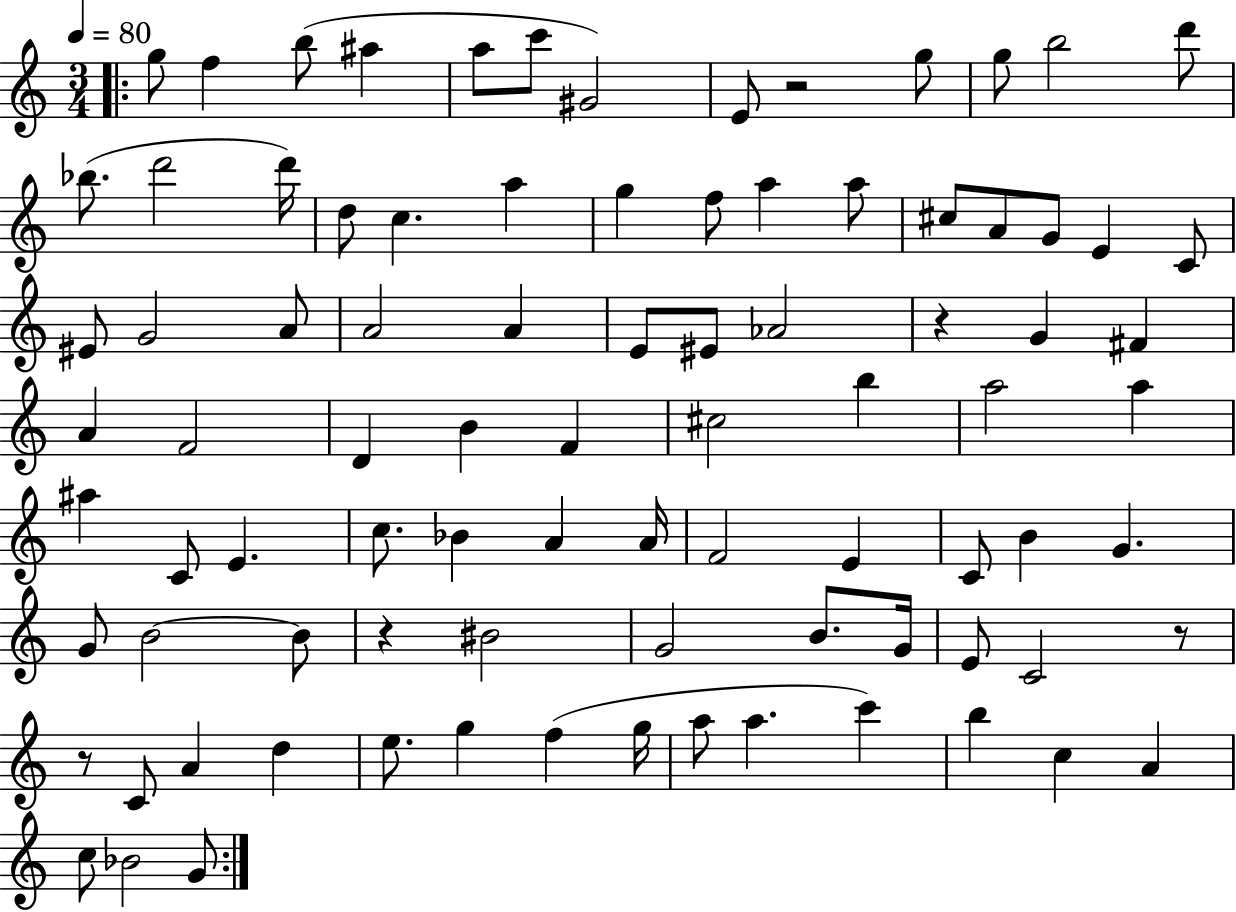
G5/e F5/q B5/e A#5/q A5/e C6/e G#4/h E4/e R/h G5/e G5/e B5/h D6/e Bb5/e. D6/h D6/s D5/e C5/q. A5/q G5/q F5/e A5/q A5/e C#5/e A4/e G4/e E4/q C4/e E#4/e G4/h A4/e A4/h A4/q E4/e E#4/e Ab4/h R/q G4/q F#4/q A4/q F4/h D4/q B4/q F4/q C#5/h B5/q A5/h A5/q A#5/q C4/e E4/q. C5/e. Bb4/q A4/q A4/s F4/h E4/q C4/e B4/q G4/q. G4/e B4/h B4/e R/q B#4/h G4/h B4/e. G4/s E4/e C4/h R/e R/e C4/e A4/q D5/q E5/e. G5/q F5/q G5/s A5/e A5/q. C6/q B5/q C5/q A4/q C5/e Bb4/h G4/e